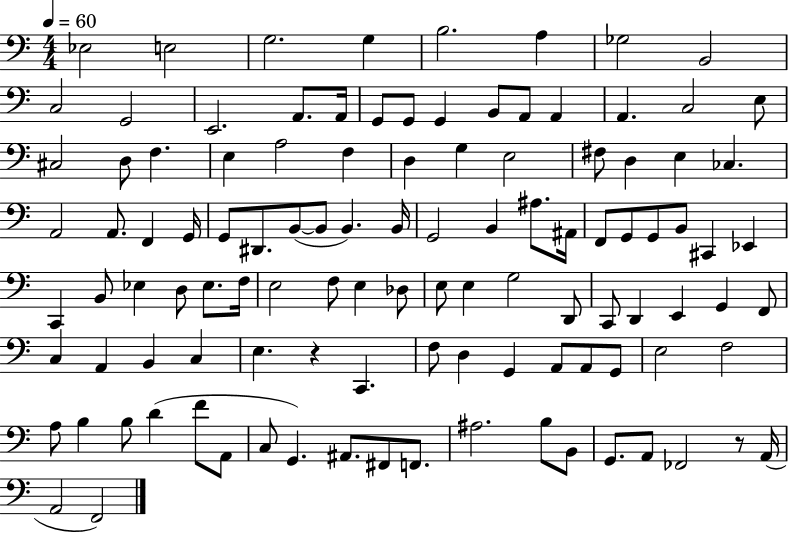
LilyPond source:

{
  \clef bass
  \numericTimeSignature
  \time 4/4
  \key c \major
  \tempo 4 = 60
  ees2 e2 | g2. g4 | b2. a4 | ges2 b,2 | \break c2 g,2 | e,2. a,8. a,16 | g,8 g,8 g,4 b,8 a,8 a,4 | a,4. c2 e8 | \break cis2 d8 f4. | e4 a2 f4 | d4 g4 e2 | fis8 d4 e4 ces4. | \break a,2 a,8. f,4 g,16 | g,8 dis,8. b,8~( b,8 b,4.) b,16 | g,2 b,4 ais8. ais,16 | f,8 g,8 g,8 b,8 cis,4 ees,4 | \break c,4 b,8 ees4 d8 ees8. f16 | e2 f8 e4 des8 | e8 e4 g2 d,8 | c,8 d,4 e,4 g,4 f,8 | \break c4 a,4 b,4 c4 | e4. r4 c,4. | f8 d4 g,4 a,8 a,8 g,8 | e2 f2 | \break a8 b4 b8 d'4( f'8 a,8 | c8 g,4.) ais,8. fis,8 f,8. | ais2. b8 b,8 | g,8. a,8 fes,2 r8 a,16( | \break a,2 f,2) | \bar "|."
}